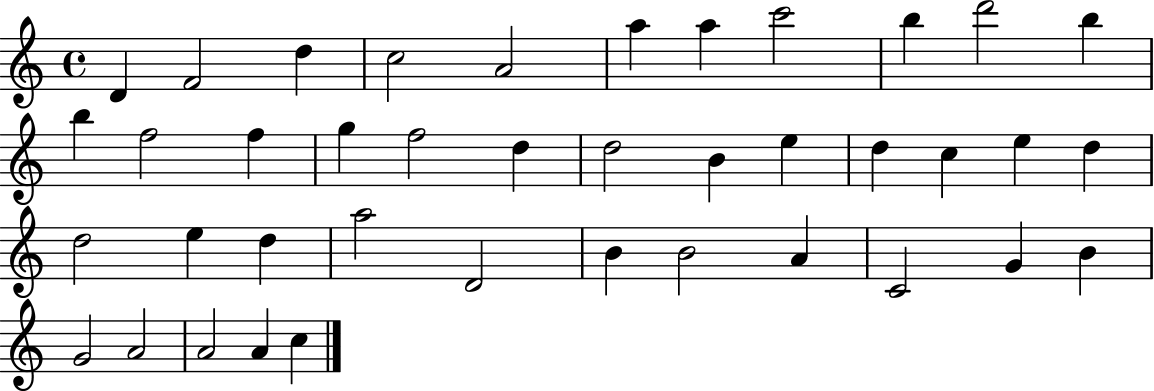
D4/q F4/h D5/q C5/h A4/h A5/q A5/q C6/h B5/q D6/h B5/q B5/q F5/h F5/q G5/q F5/h D5/q D5/h B4/q E5/q D5/q C5/q E5/q D5/q D5/h E5/q D5/q A5/h D4/h B4/q B4/h A4/q C4/h G4/q B4/q G4/h A4/h A4/h A4/q C5/q